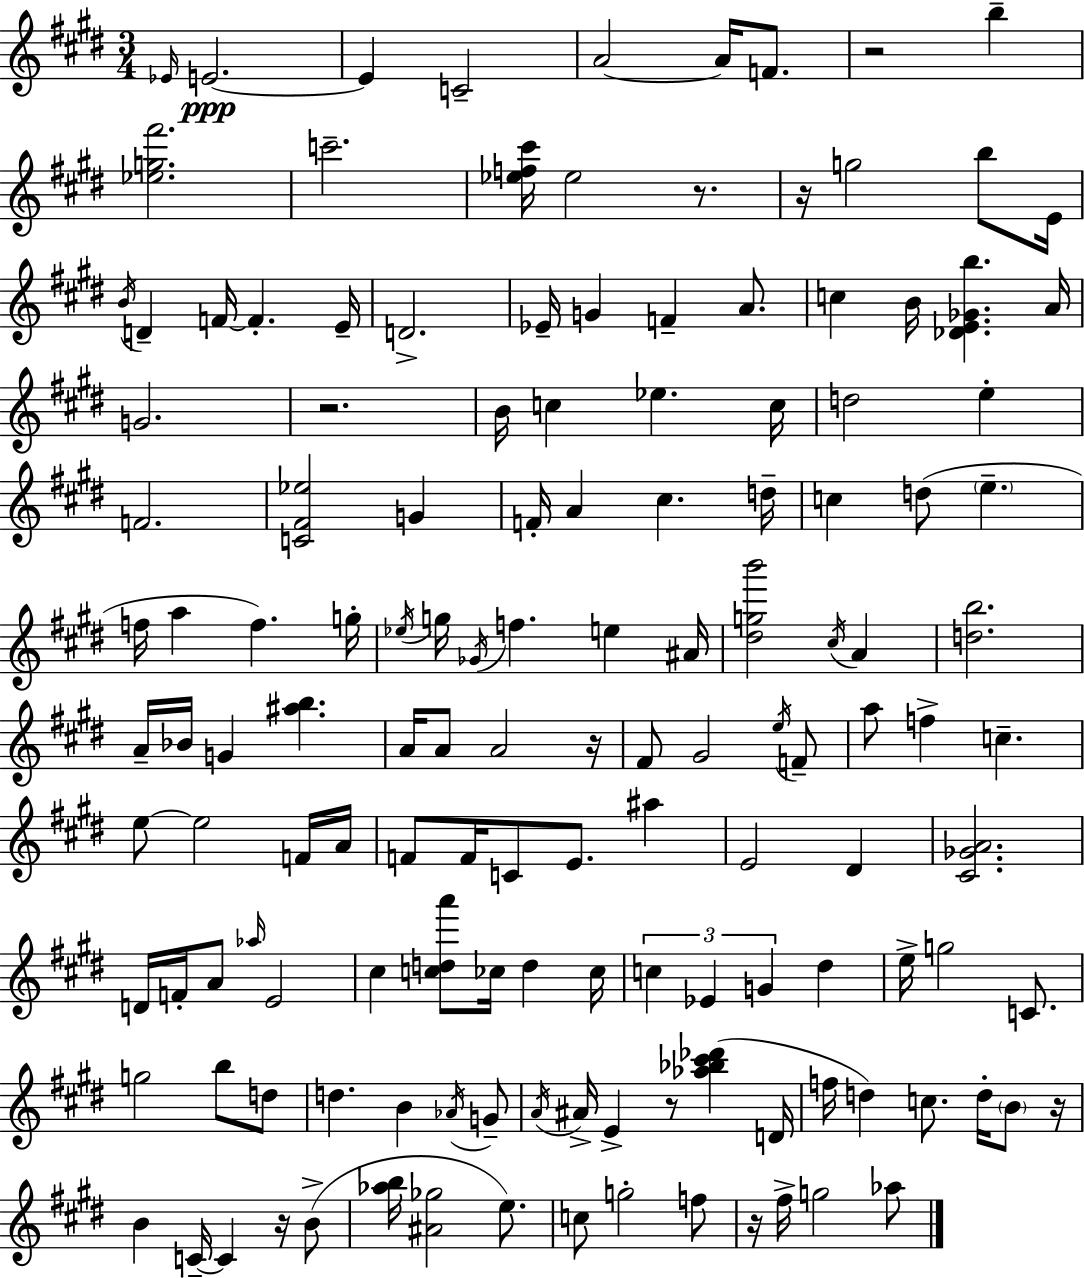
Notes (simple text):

{Eb4/s} E4/h. E4/q C4/h A4/h A4/s F4/e. R/h B5/q [Eb5,G5,F#6]/h. C6/h. [Eb5,F5,C#6]/s Eb5/h R/e. R/s G5/h B5/e E4/s {B4/s} D4/q F4/s F4/q. E4/s D4/h. Eb4/s G4/q F4/q A4/e. C5/q B4/s [Db4,E4,Gb4,B5]/q. A4/s G4/h. R/h. B4/s C5/q Eb5/q. C5/s D5/h E5/q F4/h. [C4,F#4,Eb5]/h G4/q F4/s A4/q C#5/q. D5/s C5/q D5/e E5/q. F5/s A5/q F5/q. G5/s {Eb5/s} G5/s {Gb4/s} F5/q. E5/q A#4/s [D#5,G5,B6]/h {C#5/s} A4/q [D5,B5]/h. A4/s Bb4/s G4/q [A#5,B5]/q. A4/s A4/e A4/h R/s F#4/e G#4/h {E5/s} F4/e A5/e F5/q C5/q. E5/e E5/h F4/s A4/s F4/e F4/s C4/e E4/e. A#5/q E4/h D#4/q [C#4,Gb4,A4]/h. D4/s F4/s A4/e {Ab5/s} E4/h C#5/q [C5,D5,A6]/e Cb5/s D5/q Cb5/s 3(C5/q Eb4/q G4/q) D#5/q E5/s G5/h C4/e. G5/h B5/e D5/e D5/q. B4/q {Ab4/s} G4/e {A4/s} A#4/s E4/q R/e [Ab5,Bb5,C#6,Db6]/q D4/s F5/s D5/q C5/e. D5/s B4/e R/s B4/q C4/s C4/q R/s B4/e [Ab5,B5]/s [A#4,Gb5]/h E5/e. C5/e G5/h F5/e R/s F#5/s G5/h Ab5/e